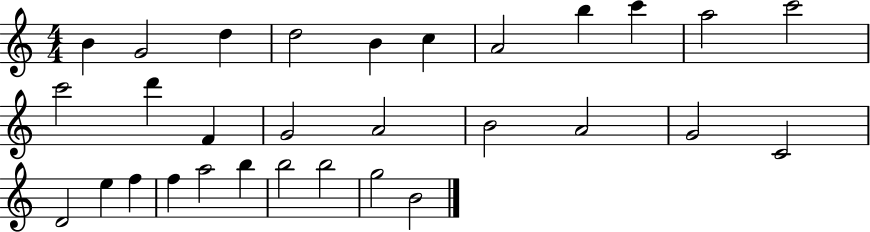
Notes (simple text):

B4/q G4/h D5/q D5/h B4/q C5/q A4/h B5/q C6/q A5/h C6/h C6/h D6/q F4/q G4/h A4/h B4/h A4/h G4/h C4/h D4/h E5/q F5/q F5/q A5/h B5/q B5/h B5/h G5/h B4/h